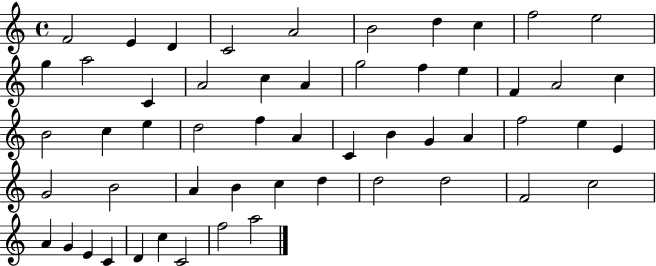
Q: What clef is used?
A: treble